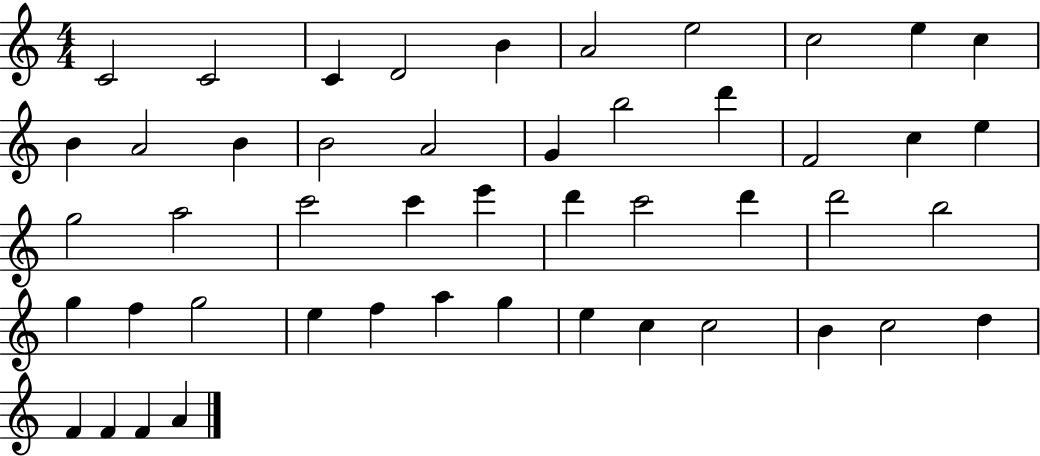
X:1
T:
M:4/4
L:1/8
K:C
C4 C4 | C2 D4 B2 | A4 e4 | c4 e2 c2 |
B2 A4 B2 | B4 A4 | G2 b4 d'2 | F4 c2 e2 |
g4 a4 | c'4 c'2 e'2 | d'2 c'4 d'2 | d'4 b4 |
g2 f2 g4 | e2 f2 a2 g2 | e2 c2 c4 | B2 c4 d2 |
F2 F2 F2 A2 |]